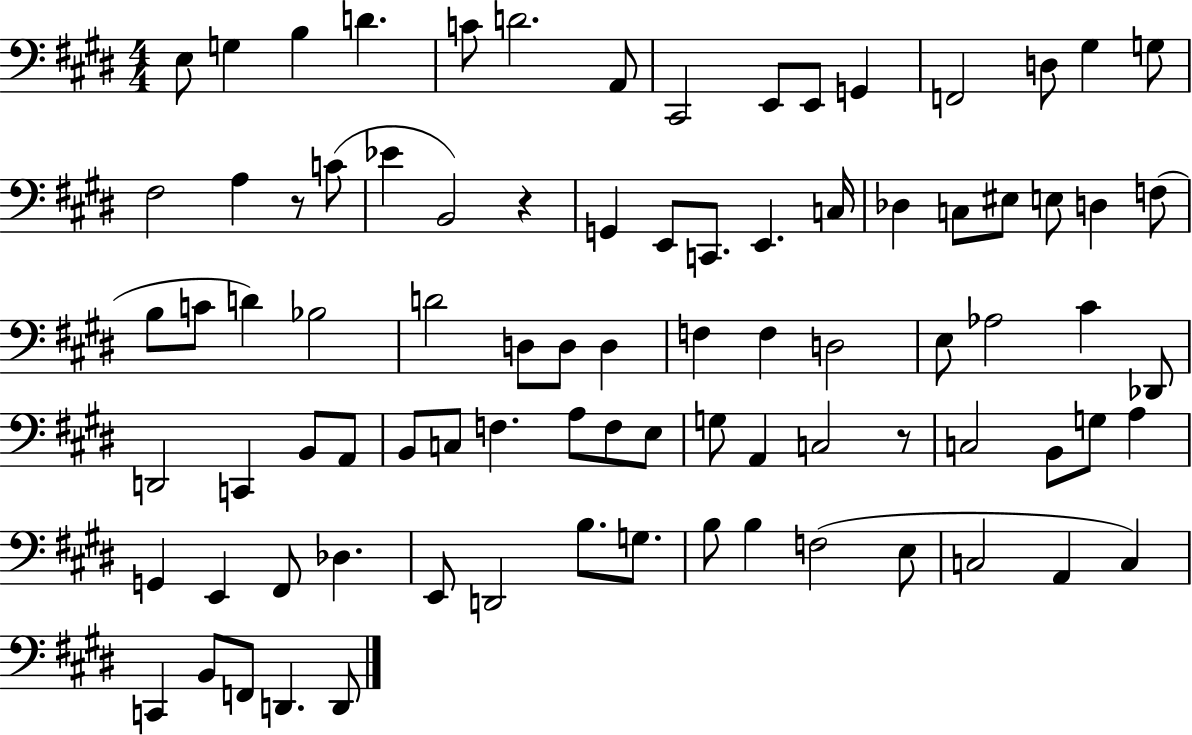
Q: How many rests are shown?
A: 3